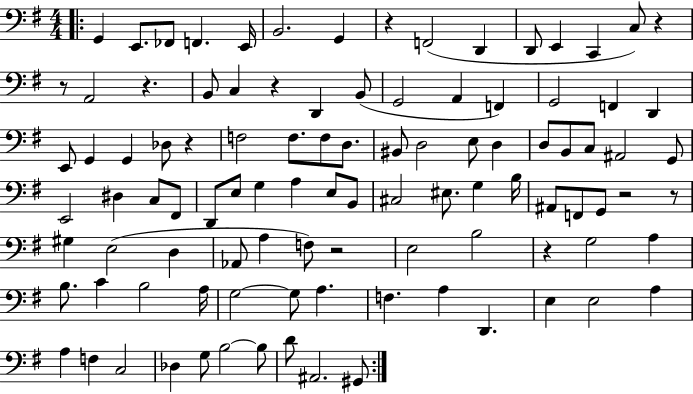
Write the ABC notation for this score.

X:1
T:
M:4/4
L:1/8
K:G clef=bass
|: G,,2 E,,3/2 _F,, =F,,3 E,,/2 | B,,6 G,,2 | z2 (=F,,4 D,,2 | D,, E,,2 C,,2 C,) z2 |
z A,,4 z3 | B,, C,2 z2 D,,2 (B,, | G,,4 A,,2 =F,,2) | G,,4 =F,,2 D,,2 |
E,, G,,2 G,,2 _D, z2 | =F,4 =F,3/2 =F, D,3/2 | ^B,, D,4 E, D,2 | D, B,, C, ^A,,4 G,, |
E,,4 ^D,2 C, F,, | D,, E, G,2 A,2 E, B,, | ^C,4 ^E,3/2 G,2 B,/2 | ^A,, =F,, G,, z4 z |
^G,2 (E,4 D,2 | _A,, =A,2 =F,) z4 | E,4 B,4 | z2 G,4 A,2 |
B,3/2 C2 B,4 A,/2 | G,4- G, A,3 | =F,3 A,2 D,,3 | E,2 E,4 A,2 |
A,2 =F,2 C,4 | _D,2 G, B,4- B, | D ^A,,6 ^G,, :|